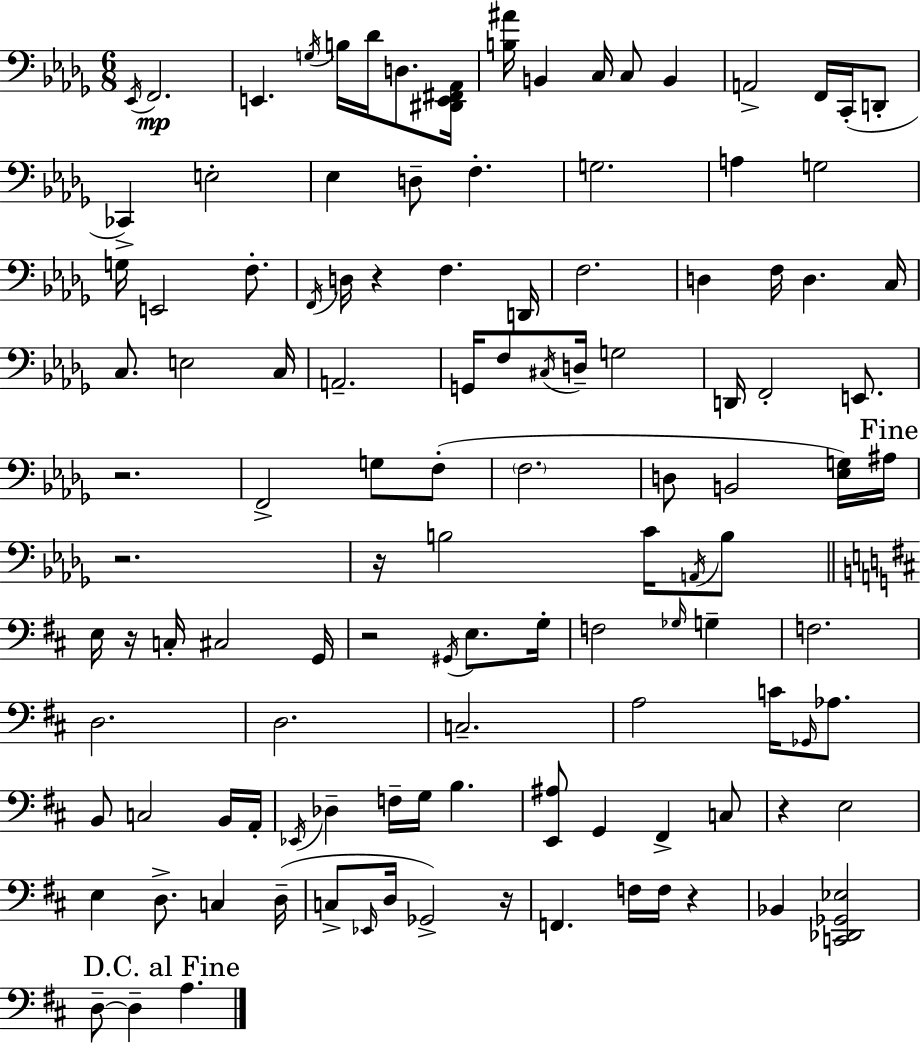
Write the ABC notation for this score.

X:1
T:
M:6/8
L:1/8
K:Bbm clef=bass
{/E,,/2} !mp!F,,6 | =E,,3 {/=G,/2} =B,/2 D/2 =D,3/2 [^D,,=E,,^F,,A,,]/2 | [=B,^A]/2 =B,,2 C,/2 C, =B,,2 | !accent!=A,,4 F,,/2 (.C,,/2 .=D,, |
!accent!_C,,2) .=E,4 | E,2 !tenuto!=D, .F,3 | =G,6 | =A,2 =G,4 |
=G,/2 =E,,4 .F,3/2 | {/F,,/2} =D,/2 z2 F,3 =D,,/2 | F,6 | =D,2 F,/2 =D,3 C,/2 |
C,3/2 =E,4 C,/2 | !tenuto!=A,,6 | =G,,/2 F, {/^C,/2} !tenuto!=D,/2 =G,4 | =D,,/2 .F,,4 =E,,3/2 |
z6 | !accent!F,,4 =G, (.F, | F,6 | =D, =B,,4 [E,=G,]/2) ^A,/2 "^Fine"|
z6 | z/2 =B,4 C/2 {/=A,,/2} =B, ||
K:D clef=bass
E,/2 z/2 .=C,/2 ^C,4 G,,/2 | z4 {/^G,,/2} E,3/2 .=G,/2 | =F,4 {_G,/2} !tenuto!=G,2 | =F,6 |
D,6 | D,6 | !tenuto!=C,6 | A,4 =C/2 {_G,,/2} _A,3/2 |
B,, =C,4 B,,/2 .A,,/2 | {/_E,,/2} !tenuto!_D,2 !tenuto!=F,/2 G,/2 B,3 | [E,,^A,] G,,2 !accent!F,,2 =C, | z2 E,4 |
E,2 !accent!D,3/2 =C,2 (!tenuto!D,/2 | !accent!=C, {_E,,/2} D,/2 !accent!_G,,4) z/2 | =F,,3 =F,/2 =F,/2 z2 | _B,,2 [=C,,_D,,_G,,_E,]4 |
!tenuto!D,- !tenuto!D,2 A,3 "^D.C. al Fine"|]